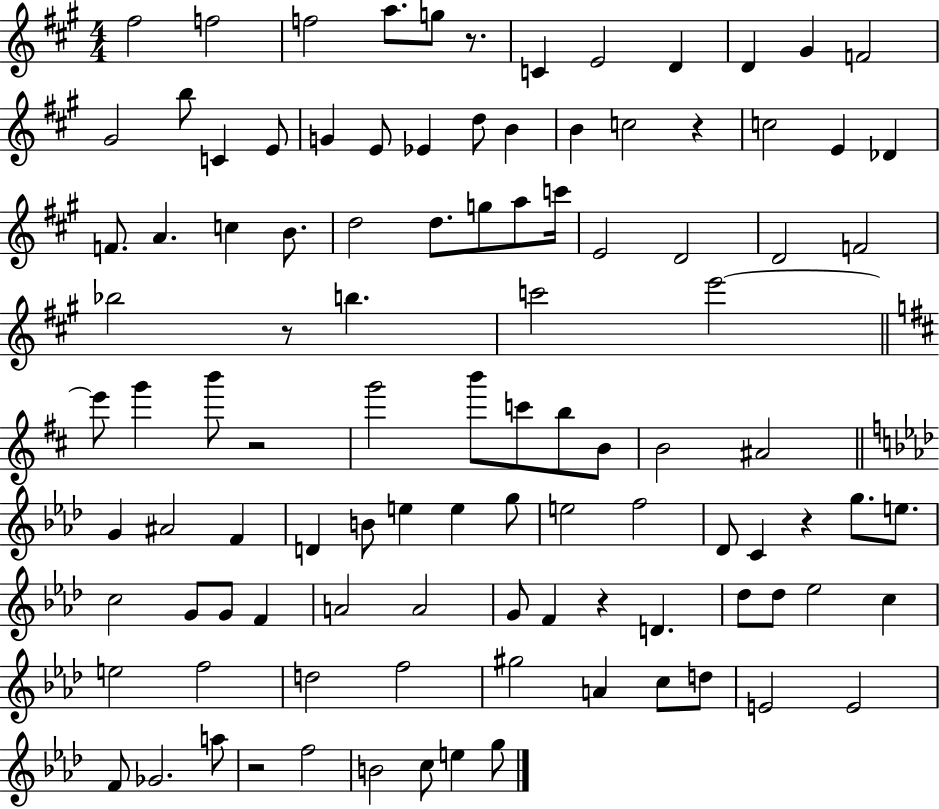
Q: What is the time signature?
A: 4/4